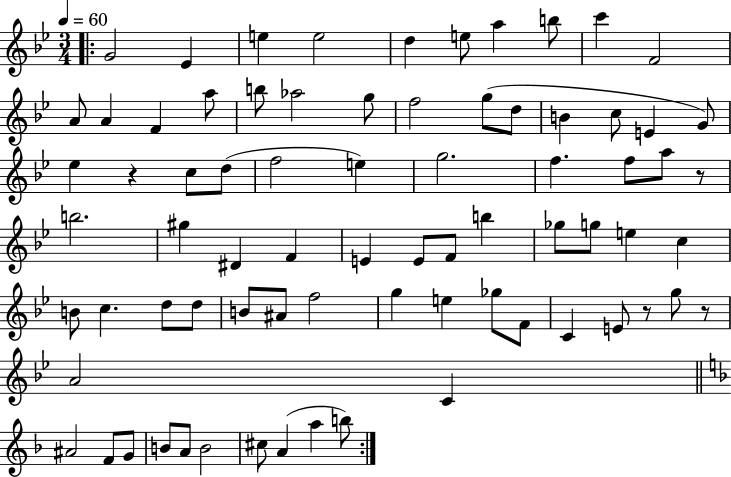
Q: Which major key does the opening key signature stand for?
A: Bb major